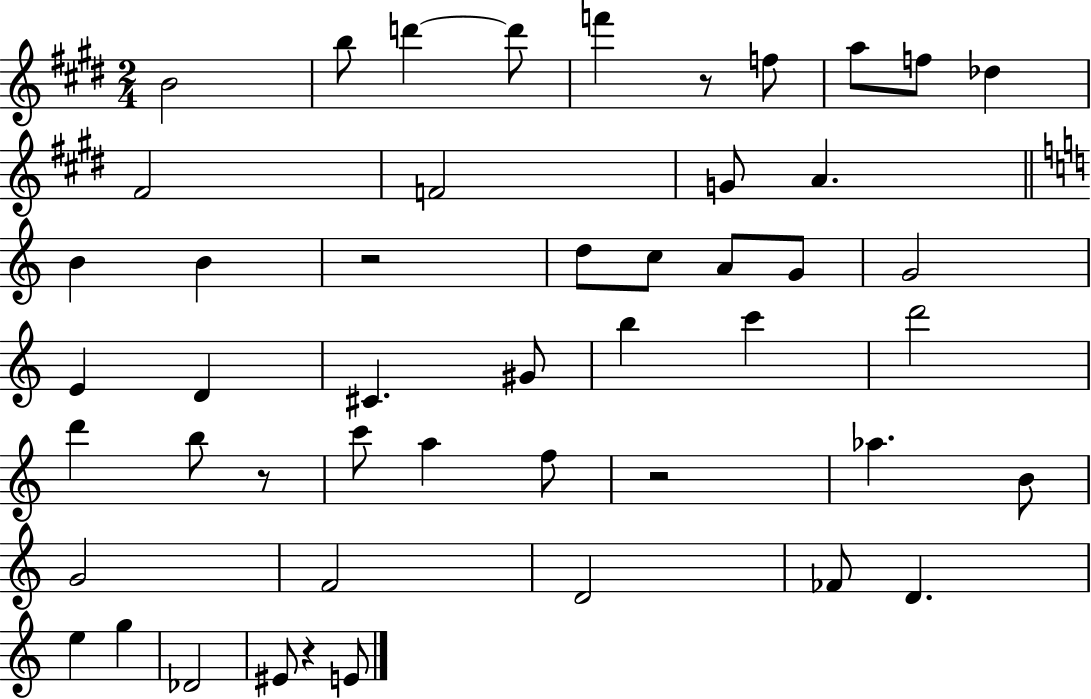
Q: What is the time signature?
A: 2/4